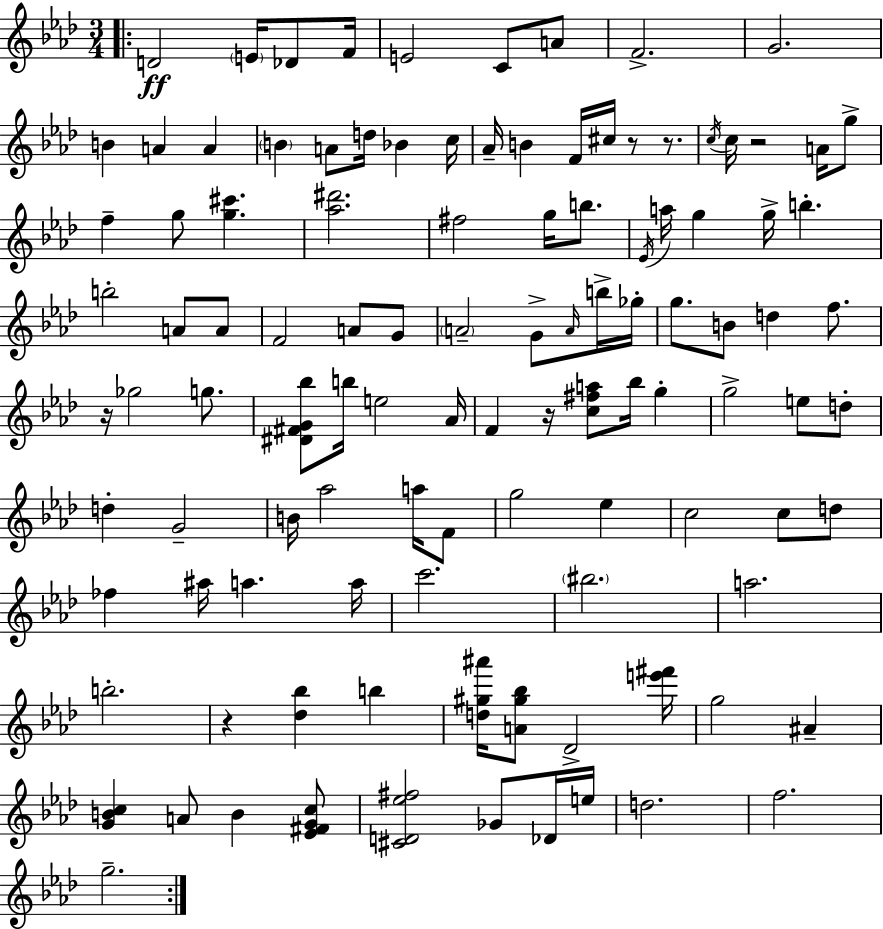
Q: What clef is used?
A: treble